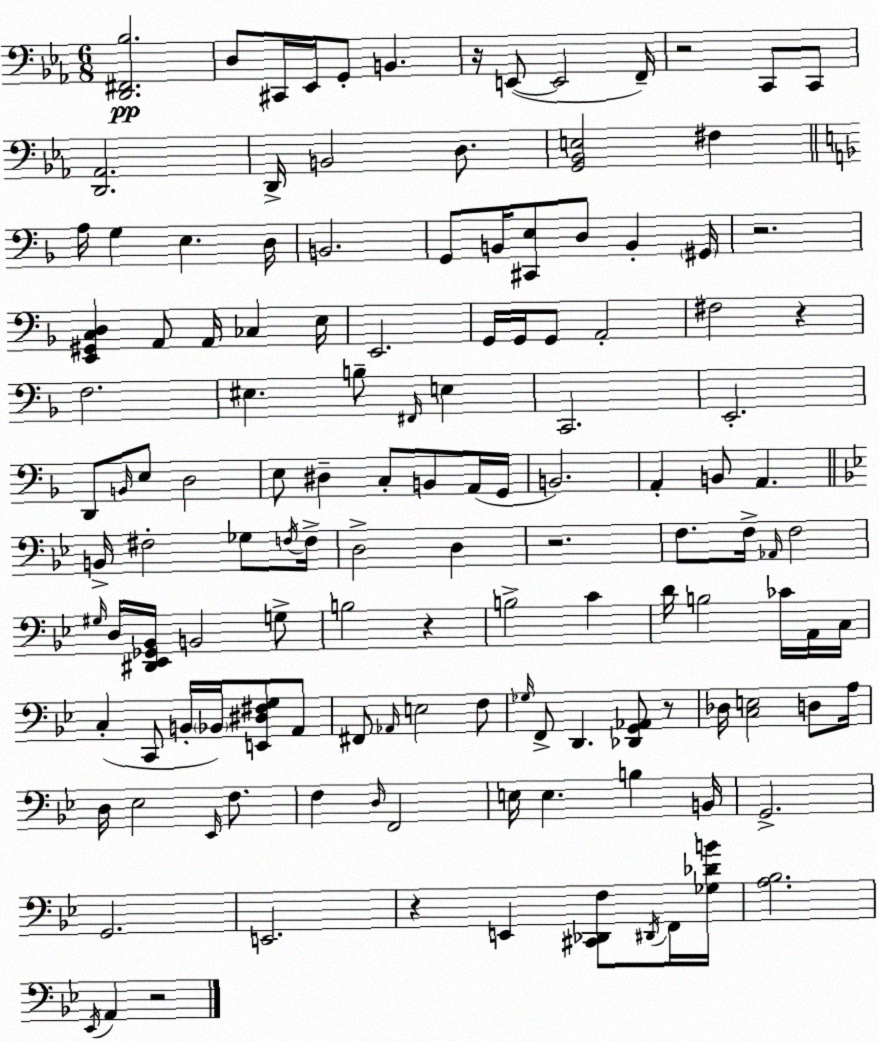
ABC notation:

X:1
T:
M:6/8
L:1/8
K:Cm clef=bass
!pp![D,,^F,,B,]6 | D, ^C,,/2 E,,/2 .G,, =B,,3 | z/2 (=E,,- =E,,4 !tenuto!F,,/2) | z4 C,, C,, |
[D,,A,,]6 | !accent!D,,/2 =B,,4 D,3/2 | [G,,B,,=E,]4 ^F,2 ||
K:F clef=bass
A,/2 G,2 E,3 D,/2 | =B,,6 | G,, =B,,/2 [^C,,E,] D, .=B,,2 ^G,,/2 | z6 |
[E,,^G,,C,D,]2 A,, A,,/2 _C,2 E,/2 | E,,6 | G,,/2 G,,/2 G,, .A,,4 | ^F,4 z2 |
F,6 | ^E,3 !tenuto!=B, {^F,,/2} =E,2 | C,,6 | .E,,6 |
D,, {=B,,/2} E, D,4 | E, !tenuto!^D,2 .C, =B,, (A,,/2 G,,/2 | =B,,6) | .A,,2 =B,, A,,3 ||
K:Bb clef=bass
!accent!=B,,/2 .^F,4 _G, {/=F,/2} !accent!=F,/2 | !accent!D,4 D,2 | z6 | F,3/2 !accent!F,/2 {_A,,/2} F,4 |
{^G,/2} D,/2 [^D,,E,,_G,,B,,]/2 =B,,4 !accent!=G, | =B,4 z2 | !accent!=B,4 C2 | D/2 =B,4 _C/2 A,,/2 =C,/2 |
(.C,2 C,, .=B,,/2 _B,,/2) [=E,,^D,^F,G,] A,, | ^F,, {_A,,/2} =E,4 =F, | {_G,/2} !accent!F,, D,,3 [_D,,=G,,_A,,] z | _D,/2 [C,=E,]4 =D, A,/2 |
D,/2 E,4 {E,,/2} F,3/2 | F,2 {D,/2} F,,4 | =E,/2 =E,3 =B,2 =B,,/2 | !accent!G,,6 |
G,,6 | =E,,6 | z2 =E,,2 [^C,,_D,,F,] {/^D,,/2} F,,/2 [_G,_D=B]/2 | [A,B,]6 |
{/E,,/2} A,,2 z4 |]